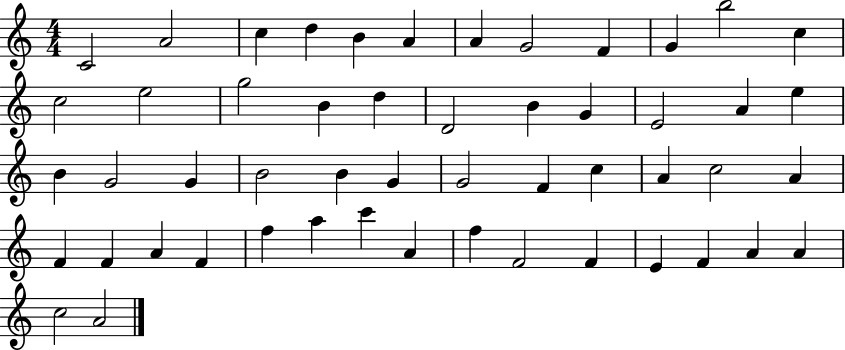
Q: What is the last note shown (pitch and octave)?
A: A4